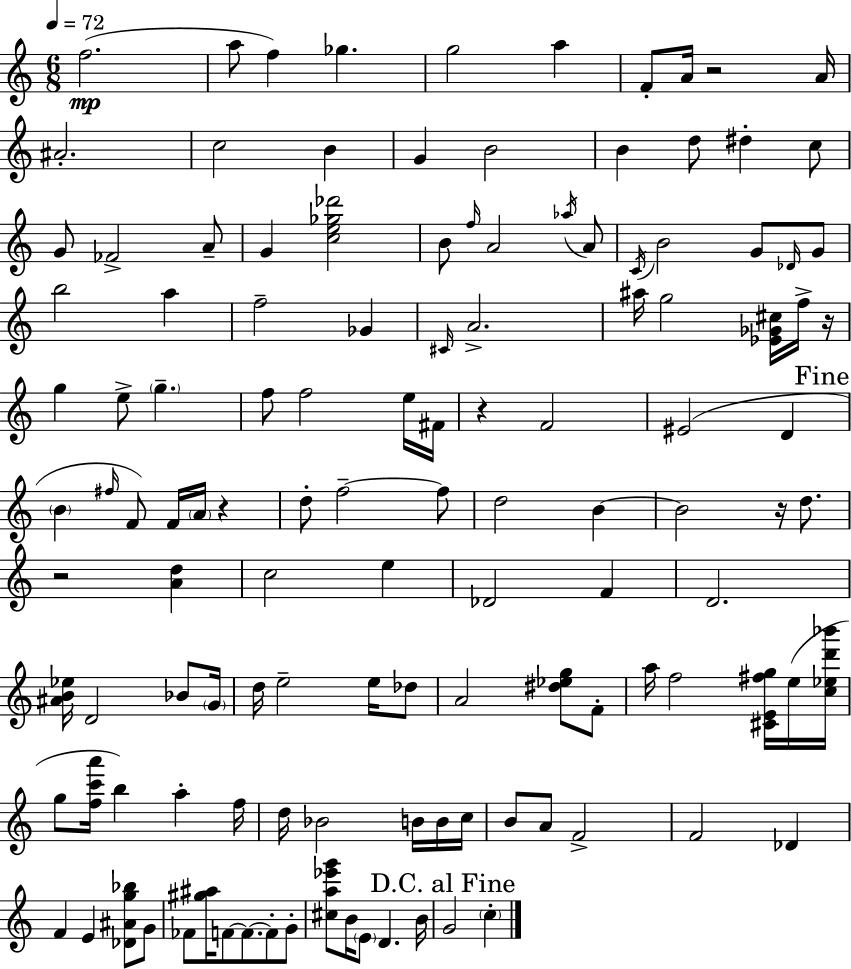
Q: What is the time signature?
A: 6/8